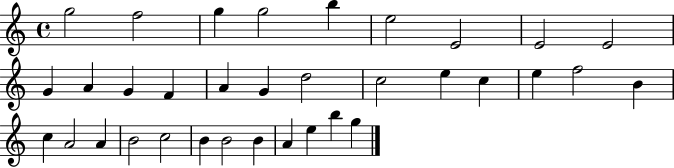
{
  \clef treble
  \time 4/4
  \defaultTimeSignature
  \key c \major
  g''2 f''2 | g''4 g''2 b''4 | e''2 e'2 | e'2 e'2 | \break g'4 a'4 g'4 f'4 | a'4 g'4 d''2 | c''2 e''4 c''4 | e''4 f''2 b'4 | \break c''4 a'2 a'4 | b'2 c''2 | b'4 b'2 b'4 | a'4 e''4 b''4 g''4 | \break \bar "|."
}